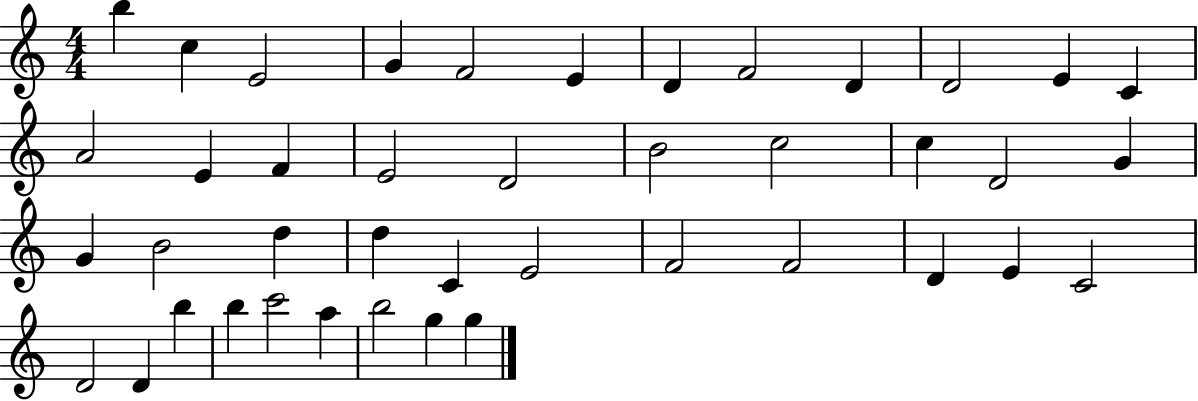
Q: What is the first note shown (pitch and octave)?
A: B5